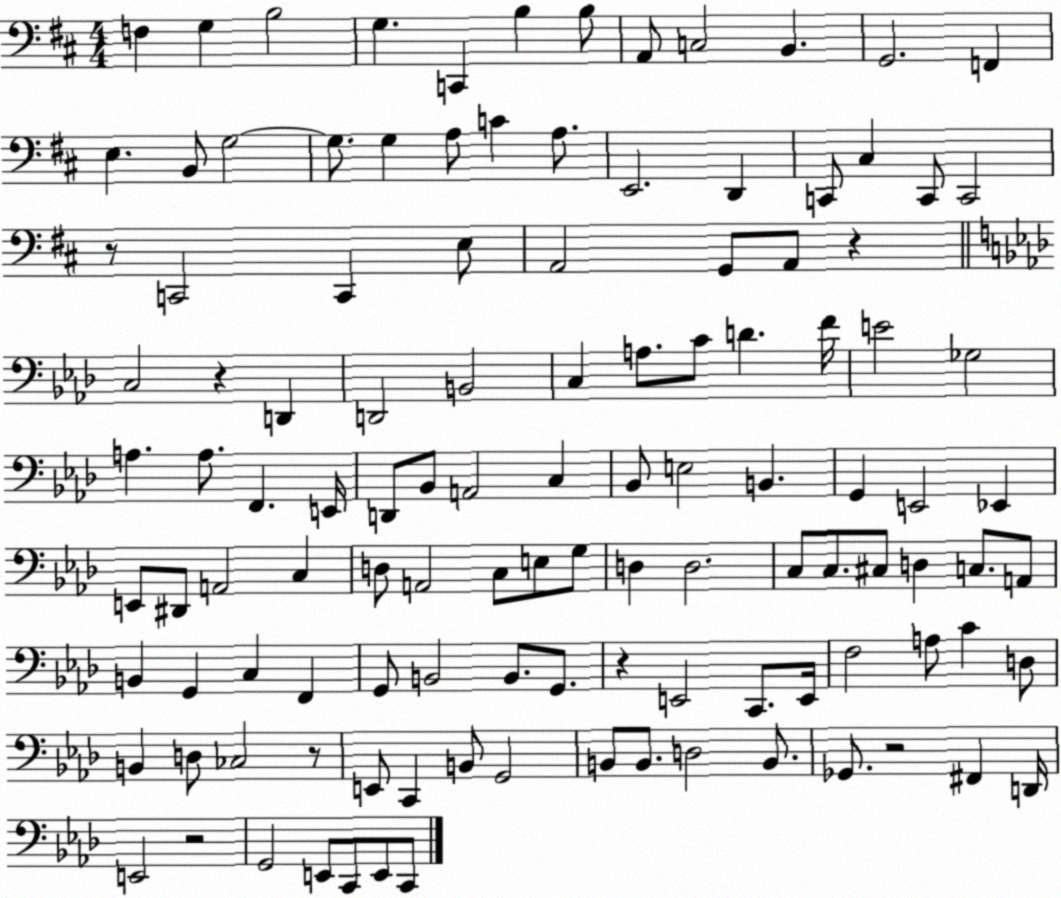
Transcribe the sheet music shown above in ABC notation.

X:1
T:
M:4/4
L:1/8
K:D clef=bass
=F,2 G,2 B,4 | G,3 =C,,2 B,2 B, | A,, =C,4 B,,3 | G,,6 =F,,2 |
E,3 B,, G,4- | G,3/2 G,2 A, =C2 A,3/2 | E,,6 D,,2 | =C,, ^C,2 =C,, =C,,4 |
z =C,,4 =C,,2 E, | A,,4 G,, A,, z2 ||
K:Fm clef=bass
C,4 z2 =D,,2 | =D,,4 =B,,4 | C,2 =A,3/2 C =D3 F/2 | =E4 _G,4 |
=A,3 =A,3/2 F,,3 =E,,/2 | =D,, B,, =A,,4 C,2 | B,, =E,4 =B,,3 | G,,2 =E,,4 _E,,2 |
=E,, ^D,, =A,,4 C,2 | =D, =A,,4 C, =E, G, | =D,2 =D,6 | C, C,3/2 ^C, =D,2 =C,3/2 =A,, |
=B,,2 G,,2 C,2 F,,2 | G,, =B,,4 =B,,3/2 G,,3/2 | z2 =E,,4 C,,3/2 =E,,/2 | F,4 =A, C2 =D, |
=B,,2 =D, _C,4 z | =E,, C,,2 =B,, G,,4 | =B,, =B,,3/2 =D,4 =B,,3/2 | _G,,3/2 z4 ^F,,2 =D,,/2 |
=E,,4 z4 | G,,4 =E,, C,, =E,, C,, |]